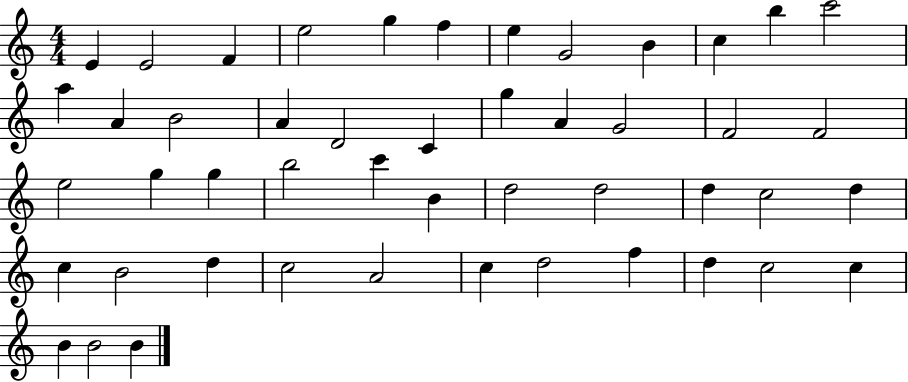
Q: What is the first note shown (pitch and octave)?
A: E4